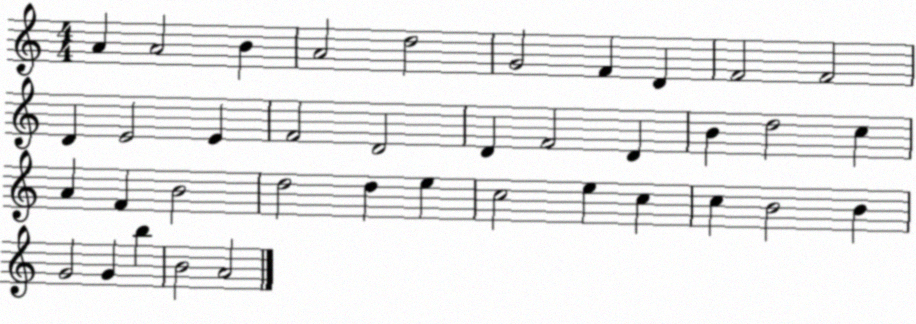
X:1
T:
M:4/4
L:1/8
K:C
A2 A4 B2 | A4 d4 | G4 F2 D2 | F4 F4 |
D2 E4 E2 | F4 D4 | D2 F4 D2 | B2 d4 c2 |
A2 F2 B4 | d4 d2 e2 | c4 e2 c2 | c2 B4 B2 |
G4 G2 b2 | B4 A4 |]